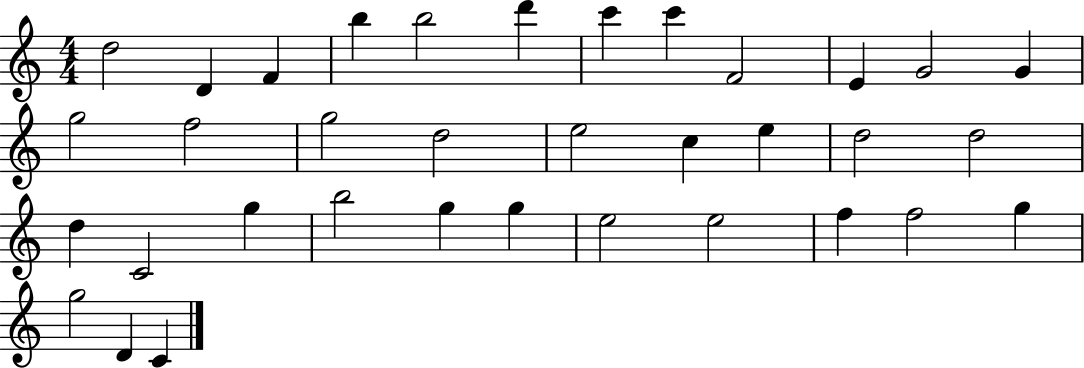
D5/h D4/q F4/q B5/q B5/h D6/q C6/q C6/q F4/h E4/q G4/h G4/q G5/h F5/h G5/h D5/h E5/h C5/q E5/q D5/h D5/h D5/q C4/h G5/q B5/h G5/q G5/q E5/h E5/h F5/q F5/h G5/q G5/h D4/q C4/q